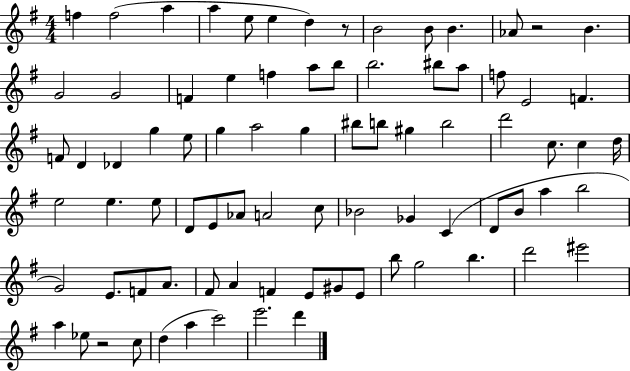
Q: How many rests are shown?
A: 3